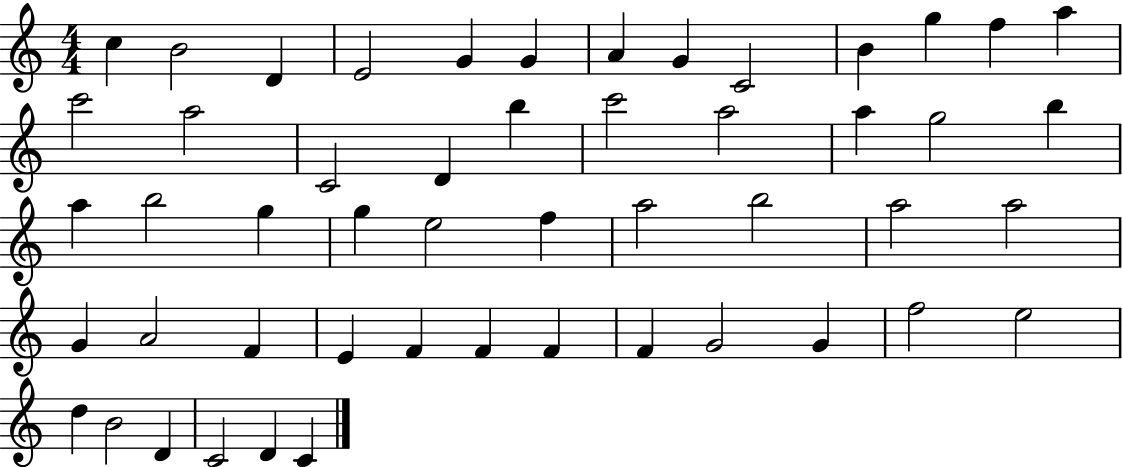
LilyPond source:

{
  \clef treble
  \numericTimeSignature
  \time 4/4
  \key c \major
  c''4 b'2 d'4 | e'2 g'4 g'4 | a'4 g'4 c'2 | b'4 g''4 f''4 a''4 | \break c'''2 a''2 | c'2 d'4 b''4 | c'''2 a''2 | a''4 g''2 b''4 | \break a''4 b''2 g''4 | g''4 e''2 f''4 | a''2 b''2 | a''2 a''2 | \break g'4 a'2 f'4 | e'4 f'4 f'4 f'4 | f'4 g'2 g'4 | f''2 e''2 | \break d''4 b'2 d'4 | c'2 d'4 c'4 | \bar "|."
}